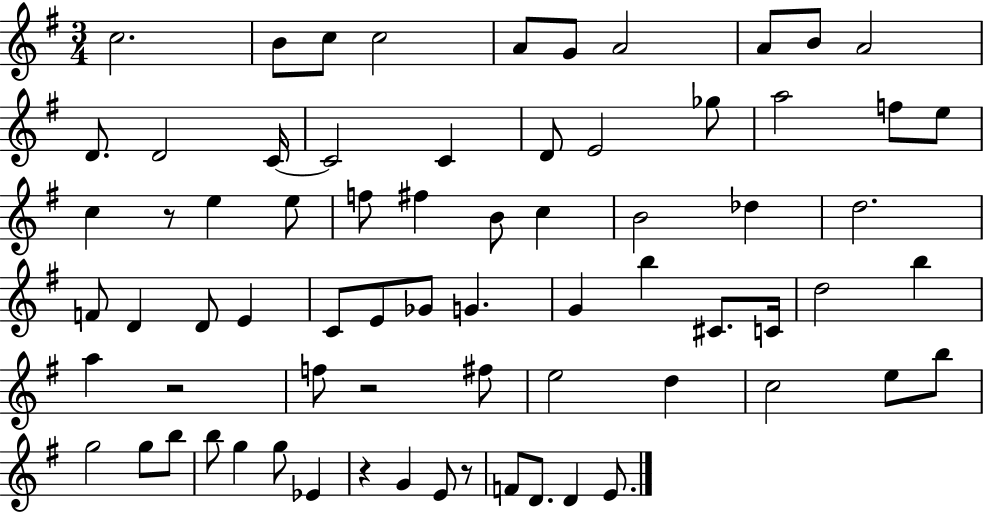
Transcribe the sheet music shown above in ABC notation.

X:1
T:
M:3/4
L:1/8
K:G
c6 | B c c4 | A G A4 | A B A4 |
D3/2 D4 C/2- | C4 C2 | D E4 _g | a4 =f e |
c2 z e2 e | =f ^f2 B c2 | B4 _d2 | d6 |
=F D2 D E2 | C E _G =G3 | G2 b2 ^C3/2 =C/2 | d4 b2 |
a2 z4 | =f z4 ^f | e4 d2 | c4 e b |
g4 g b | b g2 g _E2 | z2 G2 E z | =F D3/2 D2 E3/2 |]